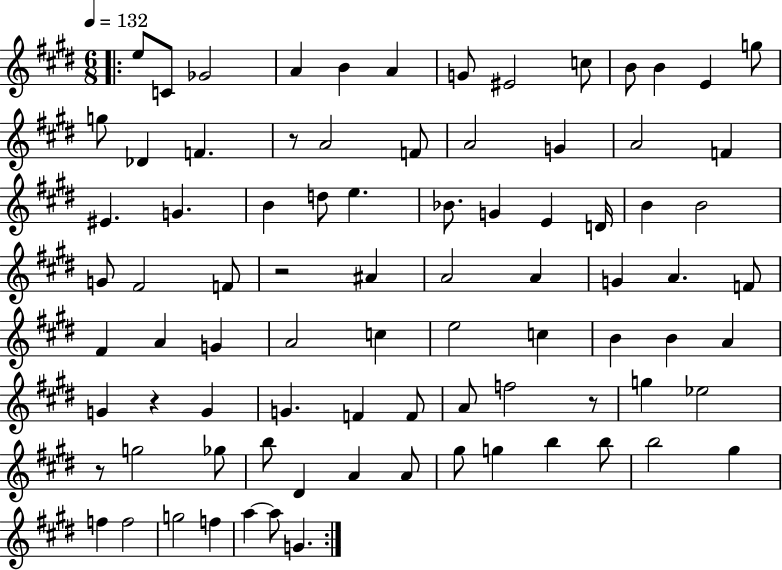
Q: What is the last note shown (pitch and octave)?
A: G4